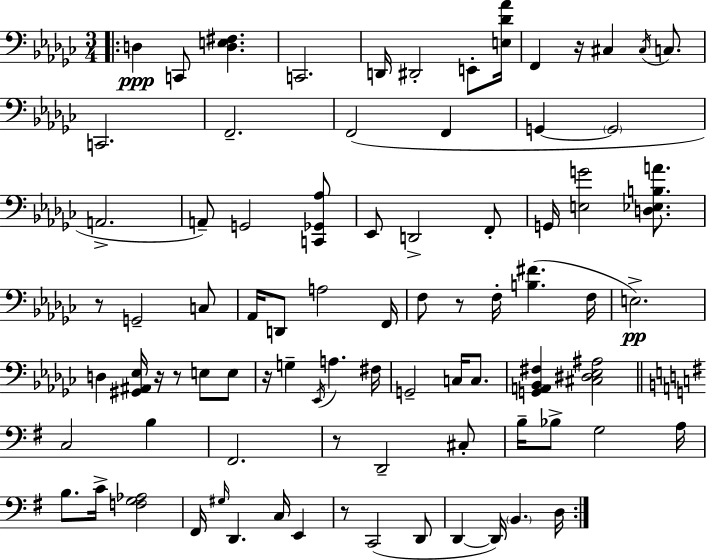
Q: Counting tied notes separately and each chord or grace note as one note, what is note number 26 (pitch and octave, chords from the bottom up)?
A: G2